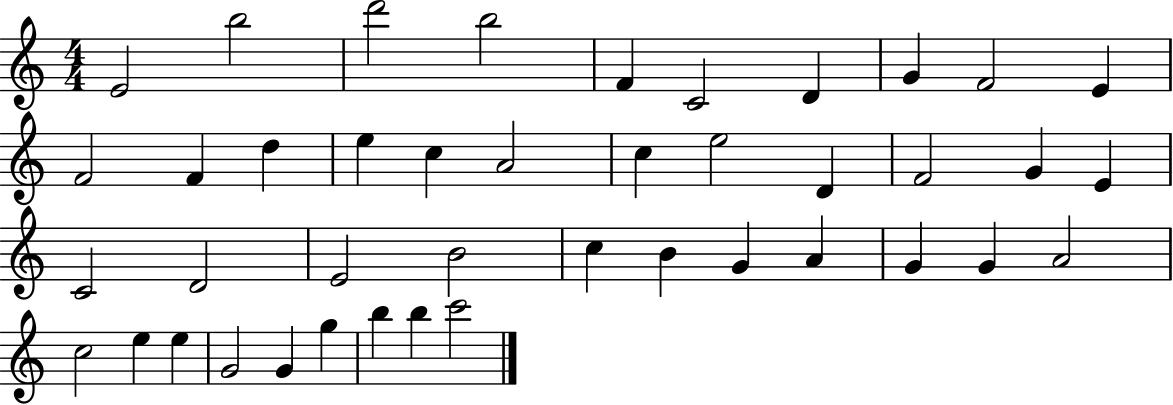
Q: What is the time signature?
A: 4/4